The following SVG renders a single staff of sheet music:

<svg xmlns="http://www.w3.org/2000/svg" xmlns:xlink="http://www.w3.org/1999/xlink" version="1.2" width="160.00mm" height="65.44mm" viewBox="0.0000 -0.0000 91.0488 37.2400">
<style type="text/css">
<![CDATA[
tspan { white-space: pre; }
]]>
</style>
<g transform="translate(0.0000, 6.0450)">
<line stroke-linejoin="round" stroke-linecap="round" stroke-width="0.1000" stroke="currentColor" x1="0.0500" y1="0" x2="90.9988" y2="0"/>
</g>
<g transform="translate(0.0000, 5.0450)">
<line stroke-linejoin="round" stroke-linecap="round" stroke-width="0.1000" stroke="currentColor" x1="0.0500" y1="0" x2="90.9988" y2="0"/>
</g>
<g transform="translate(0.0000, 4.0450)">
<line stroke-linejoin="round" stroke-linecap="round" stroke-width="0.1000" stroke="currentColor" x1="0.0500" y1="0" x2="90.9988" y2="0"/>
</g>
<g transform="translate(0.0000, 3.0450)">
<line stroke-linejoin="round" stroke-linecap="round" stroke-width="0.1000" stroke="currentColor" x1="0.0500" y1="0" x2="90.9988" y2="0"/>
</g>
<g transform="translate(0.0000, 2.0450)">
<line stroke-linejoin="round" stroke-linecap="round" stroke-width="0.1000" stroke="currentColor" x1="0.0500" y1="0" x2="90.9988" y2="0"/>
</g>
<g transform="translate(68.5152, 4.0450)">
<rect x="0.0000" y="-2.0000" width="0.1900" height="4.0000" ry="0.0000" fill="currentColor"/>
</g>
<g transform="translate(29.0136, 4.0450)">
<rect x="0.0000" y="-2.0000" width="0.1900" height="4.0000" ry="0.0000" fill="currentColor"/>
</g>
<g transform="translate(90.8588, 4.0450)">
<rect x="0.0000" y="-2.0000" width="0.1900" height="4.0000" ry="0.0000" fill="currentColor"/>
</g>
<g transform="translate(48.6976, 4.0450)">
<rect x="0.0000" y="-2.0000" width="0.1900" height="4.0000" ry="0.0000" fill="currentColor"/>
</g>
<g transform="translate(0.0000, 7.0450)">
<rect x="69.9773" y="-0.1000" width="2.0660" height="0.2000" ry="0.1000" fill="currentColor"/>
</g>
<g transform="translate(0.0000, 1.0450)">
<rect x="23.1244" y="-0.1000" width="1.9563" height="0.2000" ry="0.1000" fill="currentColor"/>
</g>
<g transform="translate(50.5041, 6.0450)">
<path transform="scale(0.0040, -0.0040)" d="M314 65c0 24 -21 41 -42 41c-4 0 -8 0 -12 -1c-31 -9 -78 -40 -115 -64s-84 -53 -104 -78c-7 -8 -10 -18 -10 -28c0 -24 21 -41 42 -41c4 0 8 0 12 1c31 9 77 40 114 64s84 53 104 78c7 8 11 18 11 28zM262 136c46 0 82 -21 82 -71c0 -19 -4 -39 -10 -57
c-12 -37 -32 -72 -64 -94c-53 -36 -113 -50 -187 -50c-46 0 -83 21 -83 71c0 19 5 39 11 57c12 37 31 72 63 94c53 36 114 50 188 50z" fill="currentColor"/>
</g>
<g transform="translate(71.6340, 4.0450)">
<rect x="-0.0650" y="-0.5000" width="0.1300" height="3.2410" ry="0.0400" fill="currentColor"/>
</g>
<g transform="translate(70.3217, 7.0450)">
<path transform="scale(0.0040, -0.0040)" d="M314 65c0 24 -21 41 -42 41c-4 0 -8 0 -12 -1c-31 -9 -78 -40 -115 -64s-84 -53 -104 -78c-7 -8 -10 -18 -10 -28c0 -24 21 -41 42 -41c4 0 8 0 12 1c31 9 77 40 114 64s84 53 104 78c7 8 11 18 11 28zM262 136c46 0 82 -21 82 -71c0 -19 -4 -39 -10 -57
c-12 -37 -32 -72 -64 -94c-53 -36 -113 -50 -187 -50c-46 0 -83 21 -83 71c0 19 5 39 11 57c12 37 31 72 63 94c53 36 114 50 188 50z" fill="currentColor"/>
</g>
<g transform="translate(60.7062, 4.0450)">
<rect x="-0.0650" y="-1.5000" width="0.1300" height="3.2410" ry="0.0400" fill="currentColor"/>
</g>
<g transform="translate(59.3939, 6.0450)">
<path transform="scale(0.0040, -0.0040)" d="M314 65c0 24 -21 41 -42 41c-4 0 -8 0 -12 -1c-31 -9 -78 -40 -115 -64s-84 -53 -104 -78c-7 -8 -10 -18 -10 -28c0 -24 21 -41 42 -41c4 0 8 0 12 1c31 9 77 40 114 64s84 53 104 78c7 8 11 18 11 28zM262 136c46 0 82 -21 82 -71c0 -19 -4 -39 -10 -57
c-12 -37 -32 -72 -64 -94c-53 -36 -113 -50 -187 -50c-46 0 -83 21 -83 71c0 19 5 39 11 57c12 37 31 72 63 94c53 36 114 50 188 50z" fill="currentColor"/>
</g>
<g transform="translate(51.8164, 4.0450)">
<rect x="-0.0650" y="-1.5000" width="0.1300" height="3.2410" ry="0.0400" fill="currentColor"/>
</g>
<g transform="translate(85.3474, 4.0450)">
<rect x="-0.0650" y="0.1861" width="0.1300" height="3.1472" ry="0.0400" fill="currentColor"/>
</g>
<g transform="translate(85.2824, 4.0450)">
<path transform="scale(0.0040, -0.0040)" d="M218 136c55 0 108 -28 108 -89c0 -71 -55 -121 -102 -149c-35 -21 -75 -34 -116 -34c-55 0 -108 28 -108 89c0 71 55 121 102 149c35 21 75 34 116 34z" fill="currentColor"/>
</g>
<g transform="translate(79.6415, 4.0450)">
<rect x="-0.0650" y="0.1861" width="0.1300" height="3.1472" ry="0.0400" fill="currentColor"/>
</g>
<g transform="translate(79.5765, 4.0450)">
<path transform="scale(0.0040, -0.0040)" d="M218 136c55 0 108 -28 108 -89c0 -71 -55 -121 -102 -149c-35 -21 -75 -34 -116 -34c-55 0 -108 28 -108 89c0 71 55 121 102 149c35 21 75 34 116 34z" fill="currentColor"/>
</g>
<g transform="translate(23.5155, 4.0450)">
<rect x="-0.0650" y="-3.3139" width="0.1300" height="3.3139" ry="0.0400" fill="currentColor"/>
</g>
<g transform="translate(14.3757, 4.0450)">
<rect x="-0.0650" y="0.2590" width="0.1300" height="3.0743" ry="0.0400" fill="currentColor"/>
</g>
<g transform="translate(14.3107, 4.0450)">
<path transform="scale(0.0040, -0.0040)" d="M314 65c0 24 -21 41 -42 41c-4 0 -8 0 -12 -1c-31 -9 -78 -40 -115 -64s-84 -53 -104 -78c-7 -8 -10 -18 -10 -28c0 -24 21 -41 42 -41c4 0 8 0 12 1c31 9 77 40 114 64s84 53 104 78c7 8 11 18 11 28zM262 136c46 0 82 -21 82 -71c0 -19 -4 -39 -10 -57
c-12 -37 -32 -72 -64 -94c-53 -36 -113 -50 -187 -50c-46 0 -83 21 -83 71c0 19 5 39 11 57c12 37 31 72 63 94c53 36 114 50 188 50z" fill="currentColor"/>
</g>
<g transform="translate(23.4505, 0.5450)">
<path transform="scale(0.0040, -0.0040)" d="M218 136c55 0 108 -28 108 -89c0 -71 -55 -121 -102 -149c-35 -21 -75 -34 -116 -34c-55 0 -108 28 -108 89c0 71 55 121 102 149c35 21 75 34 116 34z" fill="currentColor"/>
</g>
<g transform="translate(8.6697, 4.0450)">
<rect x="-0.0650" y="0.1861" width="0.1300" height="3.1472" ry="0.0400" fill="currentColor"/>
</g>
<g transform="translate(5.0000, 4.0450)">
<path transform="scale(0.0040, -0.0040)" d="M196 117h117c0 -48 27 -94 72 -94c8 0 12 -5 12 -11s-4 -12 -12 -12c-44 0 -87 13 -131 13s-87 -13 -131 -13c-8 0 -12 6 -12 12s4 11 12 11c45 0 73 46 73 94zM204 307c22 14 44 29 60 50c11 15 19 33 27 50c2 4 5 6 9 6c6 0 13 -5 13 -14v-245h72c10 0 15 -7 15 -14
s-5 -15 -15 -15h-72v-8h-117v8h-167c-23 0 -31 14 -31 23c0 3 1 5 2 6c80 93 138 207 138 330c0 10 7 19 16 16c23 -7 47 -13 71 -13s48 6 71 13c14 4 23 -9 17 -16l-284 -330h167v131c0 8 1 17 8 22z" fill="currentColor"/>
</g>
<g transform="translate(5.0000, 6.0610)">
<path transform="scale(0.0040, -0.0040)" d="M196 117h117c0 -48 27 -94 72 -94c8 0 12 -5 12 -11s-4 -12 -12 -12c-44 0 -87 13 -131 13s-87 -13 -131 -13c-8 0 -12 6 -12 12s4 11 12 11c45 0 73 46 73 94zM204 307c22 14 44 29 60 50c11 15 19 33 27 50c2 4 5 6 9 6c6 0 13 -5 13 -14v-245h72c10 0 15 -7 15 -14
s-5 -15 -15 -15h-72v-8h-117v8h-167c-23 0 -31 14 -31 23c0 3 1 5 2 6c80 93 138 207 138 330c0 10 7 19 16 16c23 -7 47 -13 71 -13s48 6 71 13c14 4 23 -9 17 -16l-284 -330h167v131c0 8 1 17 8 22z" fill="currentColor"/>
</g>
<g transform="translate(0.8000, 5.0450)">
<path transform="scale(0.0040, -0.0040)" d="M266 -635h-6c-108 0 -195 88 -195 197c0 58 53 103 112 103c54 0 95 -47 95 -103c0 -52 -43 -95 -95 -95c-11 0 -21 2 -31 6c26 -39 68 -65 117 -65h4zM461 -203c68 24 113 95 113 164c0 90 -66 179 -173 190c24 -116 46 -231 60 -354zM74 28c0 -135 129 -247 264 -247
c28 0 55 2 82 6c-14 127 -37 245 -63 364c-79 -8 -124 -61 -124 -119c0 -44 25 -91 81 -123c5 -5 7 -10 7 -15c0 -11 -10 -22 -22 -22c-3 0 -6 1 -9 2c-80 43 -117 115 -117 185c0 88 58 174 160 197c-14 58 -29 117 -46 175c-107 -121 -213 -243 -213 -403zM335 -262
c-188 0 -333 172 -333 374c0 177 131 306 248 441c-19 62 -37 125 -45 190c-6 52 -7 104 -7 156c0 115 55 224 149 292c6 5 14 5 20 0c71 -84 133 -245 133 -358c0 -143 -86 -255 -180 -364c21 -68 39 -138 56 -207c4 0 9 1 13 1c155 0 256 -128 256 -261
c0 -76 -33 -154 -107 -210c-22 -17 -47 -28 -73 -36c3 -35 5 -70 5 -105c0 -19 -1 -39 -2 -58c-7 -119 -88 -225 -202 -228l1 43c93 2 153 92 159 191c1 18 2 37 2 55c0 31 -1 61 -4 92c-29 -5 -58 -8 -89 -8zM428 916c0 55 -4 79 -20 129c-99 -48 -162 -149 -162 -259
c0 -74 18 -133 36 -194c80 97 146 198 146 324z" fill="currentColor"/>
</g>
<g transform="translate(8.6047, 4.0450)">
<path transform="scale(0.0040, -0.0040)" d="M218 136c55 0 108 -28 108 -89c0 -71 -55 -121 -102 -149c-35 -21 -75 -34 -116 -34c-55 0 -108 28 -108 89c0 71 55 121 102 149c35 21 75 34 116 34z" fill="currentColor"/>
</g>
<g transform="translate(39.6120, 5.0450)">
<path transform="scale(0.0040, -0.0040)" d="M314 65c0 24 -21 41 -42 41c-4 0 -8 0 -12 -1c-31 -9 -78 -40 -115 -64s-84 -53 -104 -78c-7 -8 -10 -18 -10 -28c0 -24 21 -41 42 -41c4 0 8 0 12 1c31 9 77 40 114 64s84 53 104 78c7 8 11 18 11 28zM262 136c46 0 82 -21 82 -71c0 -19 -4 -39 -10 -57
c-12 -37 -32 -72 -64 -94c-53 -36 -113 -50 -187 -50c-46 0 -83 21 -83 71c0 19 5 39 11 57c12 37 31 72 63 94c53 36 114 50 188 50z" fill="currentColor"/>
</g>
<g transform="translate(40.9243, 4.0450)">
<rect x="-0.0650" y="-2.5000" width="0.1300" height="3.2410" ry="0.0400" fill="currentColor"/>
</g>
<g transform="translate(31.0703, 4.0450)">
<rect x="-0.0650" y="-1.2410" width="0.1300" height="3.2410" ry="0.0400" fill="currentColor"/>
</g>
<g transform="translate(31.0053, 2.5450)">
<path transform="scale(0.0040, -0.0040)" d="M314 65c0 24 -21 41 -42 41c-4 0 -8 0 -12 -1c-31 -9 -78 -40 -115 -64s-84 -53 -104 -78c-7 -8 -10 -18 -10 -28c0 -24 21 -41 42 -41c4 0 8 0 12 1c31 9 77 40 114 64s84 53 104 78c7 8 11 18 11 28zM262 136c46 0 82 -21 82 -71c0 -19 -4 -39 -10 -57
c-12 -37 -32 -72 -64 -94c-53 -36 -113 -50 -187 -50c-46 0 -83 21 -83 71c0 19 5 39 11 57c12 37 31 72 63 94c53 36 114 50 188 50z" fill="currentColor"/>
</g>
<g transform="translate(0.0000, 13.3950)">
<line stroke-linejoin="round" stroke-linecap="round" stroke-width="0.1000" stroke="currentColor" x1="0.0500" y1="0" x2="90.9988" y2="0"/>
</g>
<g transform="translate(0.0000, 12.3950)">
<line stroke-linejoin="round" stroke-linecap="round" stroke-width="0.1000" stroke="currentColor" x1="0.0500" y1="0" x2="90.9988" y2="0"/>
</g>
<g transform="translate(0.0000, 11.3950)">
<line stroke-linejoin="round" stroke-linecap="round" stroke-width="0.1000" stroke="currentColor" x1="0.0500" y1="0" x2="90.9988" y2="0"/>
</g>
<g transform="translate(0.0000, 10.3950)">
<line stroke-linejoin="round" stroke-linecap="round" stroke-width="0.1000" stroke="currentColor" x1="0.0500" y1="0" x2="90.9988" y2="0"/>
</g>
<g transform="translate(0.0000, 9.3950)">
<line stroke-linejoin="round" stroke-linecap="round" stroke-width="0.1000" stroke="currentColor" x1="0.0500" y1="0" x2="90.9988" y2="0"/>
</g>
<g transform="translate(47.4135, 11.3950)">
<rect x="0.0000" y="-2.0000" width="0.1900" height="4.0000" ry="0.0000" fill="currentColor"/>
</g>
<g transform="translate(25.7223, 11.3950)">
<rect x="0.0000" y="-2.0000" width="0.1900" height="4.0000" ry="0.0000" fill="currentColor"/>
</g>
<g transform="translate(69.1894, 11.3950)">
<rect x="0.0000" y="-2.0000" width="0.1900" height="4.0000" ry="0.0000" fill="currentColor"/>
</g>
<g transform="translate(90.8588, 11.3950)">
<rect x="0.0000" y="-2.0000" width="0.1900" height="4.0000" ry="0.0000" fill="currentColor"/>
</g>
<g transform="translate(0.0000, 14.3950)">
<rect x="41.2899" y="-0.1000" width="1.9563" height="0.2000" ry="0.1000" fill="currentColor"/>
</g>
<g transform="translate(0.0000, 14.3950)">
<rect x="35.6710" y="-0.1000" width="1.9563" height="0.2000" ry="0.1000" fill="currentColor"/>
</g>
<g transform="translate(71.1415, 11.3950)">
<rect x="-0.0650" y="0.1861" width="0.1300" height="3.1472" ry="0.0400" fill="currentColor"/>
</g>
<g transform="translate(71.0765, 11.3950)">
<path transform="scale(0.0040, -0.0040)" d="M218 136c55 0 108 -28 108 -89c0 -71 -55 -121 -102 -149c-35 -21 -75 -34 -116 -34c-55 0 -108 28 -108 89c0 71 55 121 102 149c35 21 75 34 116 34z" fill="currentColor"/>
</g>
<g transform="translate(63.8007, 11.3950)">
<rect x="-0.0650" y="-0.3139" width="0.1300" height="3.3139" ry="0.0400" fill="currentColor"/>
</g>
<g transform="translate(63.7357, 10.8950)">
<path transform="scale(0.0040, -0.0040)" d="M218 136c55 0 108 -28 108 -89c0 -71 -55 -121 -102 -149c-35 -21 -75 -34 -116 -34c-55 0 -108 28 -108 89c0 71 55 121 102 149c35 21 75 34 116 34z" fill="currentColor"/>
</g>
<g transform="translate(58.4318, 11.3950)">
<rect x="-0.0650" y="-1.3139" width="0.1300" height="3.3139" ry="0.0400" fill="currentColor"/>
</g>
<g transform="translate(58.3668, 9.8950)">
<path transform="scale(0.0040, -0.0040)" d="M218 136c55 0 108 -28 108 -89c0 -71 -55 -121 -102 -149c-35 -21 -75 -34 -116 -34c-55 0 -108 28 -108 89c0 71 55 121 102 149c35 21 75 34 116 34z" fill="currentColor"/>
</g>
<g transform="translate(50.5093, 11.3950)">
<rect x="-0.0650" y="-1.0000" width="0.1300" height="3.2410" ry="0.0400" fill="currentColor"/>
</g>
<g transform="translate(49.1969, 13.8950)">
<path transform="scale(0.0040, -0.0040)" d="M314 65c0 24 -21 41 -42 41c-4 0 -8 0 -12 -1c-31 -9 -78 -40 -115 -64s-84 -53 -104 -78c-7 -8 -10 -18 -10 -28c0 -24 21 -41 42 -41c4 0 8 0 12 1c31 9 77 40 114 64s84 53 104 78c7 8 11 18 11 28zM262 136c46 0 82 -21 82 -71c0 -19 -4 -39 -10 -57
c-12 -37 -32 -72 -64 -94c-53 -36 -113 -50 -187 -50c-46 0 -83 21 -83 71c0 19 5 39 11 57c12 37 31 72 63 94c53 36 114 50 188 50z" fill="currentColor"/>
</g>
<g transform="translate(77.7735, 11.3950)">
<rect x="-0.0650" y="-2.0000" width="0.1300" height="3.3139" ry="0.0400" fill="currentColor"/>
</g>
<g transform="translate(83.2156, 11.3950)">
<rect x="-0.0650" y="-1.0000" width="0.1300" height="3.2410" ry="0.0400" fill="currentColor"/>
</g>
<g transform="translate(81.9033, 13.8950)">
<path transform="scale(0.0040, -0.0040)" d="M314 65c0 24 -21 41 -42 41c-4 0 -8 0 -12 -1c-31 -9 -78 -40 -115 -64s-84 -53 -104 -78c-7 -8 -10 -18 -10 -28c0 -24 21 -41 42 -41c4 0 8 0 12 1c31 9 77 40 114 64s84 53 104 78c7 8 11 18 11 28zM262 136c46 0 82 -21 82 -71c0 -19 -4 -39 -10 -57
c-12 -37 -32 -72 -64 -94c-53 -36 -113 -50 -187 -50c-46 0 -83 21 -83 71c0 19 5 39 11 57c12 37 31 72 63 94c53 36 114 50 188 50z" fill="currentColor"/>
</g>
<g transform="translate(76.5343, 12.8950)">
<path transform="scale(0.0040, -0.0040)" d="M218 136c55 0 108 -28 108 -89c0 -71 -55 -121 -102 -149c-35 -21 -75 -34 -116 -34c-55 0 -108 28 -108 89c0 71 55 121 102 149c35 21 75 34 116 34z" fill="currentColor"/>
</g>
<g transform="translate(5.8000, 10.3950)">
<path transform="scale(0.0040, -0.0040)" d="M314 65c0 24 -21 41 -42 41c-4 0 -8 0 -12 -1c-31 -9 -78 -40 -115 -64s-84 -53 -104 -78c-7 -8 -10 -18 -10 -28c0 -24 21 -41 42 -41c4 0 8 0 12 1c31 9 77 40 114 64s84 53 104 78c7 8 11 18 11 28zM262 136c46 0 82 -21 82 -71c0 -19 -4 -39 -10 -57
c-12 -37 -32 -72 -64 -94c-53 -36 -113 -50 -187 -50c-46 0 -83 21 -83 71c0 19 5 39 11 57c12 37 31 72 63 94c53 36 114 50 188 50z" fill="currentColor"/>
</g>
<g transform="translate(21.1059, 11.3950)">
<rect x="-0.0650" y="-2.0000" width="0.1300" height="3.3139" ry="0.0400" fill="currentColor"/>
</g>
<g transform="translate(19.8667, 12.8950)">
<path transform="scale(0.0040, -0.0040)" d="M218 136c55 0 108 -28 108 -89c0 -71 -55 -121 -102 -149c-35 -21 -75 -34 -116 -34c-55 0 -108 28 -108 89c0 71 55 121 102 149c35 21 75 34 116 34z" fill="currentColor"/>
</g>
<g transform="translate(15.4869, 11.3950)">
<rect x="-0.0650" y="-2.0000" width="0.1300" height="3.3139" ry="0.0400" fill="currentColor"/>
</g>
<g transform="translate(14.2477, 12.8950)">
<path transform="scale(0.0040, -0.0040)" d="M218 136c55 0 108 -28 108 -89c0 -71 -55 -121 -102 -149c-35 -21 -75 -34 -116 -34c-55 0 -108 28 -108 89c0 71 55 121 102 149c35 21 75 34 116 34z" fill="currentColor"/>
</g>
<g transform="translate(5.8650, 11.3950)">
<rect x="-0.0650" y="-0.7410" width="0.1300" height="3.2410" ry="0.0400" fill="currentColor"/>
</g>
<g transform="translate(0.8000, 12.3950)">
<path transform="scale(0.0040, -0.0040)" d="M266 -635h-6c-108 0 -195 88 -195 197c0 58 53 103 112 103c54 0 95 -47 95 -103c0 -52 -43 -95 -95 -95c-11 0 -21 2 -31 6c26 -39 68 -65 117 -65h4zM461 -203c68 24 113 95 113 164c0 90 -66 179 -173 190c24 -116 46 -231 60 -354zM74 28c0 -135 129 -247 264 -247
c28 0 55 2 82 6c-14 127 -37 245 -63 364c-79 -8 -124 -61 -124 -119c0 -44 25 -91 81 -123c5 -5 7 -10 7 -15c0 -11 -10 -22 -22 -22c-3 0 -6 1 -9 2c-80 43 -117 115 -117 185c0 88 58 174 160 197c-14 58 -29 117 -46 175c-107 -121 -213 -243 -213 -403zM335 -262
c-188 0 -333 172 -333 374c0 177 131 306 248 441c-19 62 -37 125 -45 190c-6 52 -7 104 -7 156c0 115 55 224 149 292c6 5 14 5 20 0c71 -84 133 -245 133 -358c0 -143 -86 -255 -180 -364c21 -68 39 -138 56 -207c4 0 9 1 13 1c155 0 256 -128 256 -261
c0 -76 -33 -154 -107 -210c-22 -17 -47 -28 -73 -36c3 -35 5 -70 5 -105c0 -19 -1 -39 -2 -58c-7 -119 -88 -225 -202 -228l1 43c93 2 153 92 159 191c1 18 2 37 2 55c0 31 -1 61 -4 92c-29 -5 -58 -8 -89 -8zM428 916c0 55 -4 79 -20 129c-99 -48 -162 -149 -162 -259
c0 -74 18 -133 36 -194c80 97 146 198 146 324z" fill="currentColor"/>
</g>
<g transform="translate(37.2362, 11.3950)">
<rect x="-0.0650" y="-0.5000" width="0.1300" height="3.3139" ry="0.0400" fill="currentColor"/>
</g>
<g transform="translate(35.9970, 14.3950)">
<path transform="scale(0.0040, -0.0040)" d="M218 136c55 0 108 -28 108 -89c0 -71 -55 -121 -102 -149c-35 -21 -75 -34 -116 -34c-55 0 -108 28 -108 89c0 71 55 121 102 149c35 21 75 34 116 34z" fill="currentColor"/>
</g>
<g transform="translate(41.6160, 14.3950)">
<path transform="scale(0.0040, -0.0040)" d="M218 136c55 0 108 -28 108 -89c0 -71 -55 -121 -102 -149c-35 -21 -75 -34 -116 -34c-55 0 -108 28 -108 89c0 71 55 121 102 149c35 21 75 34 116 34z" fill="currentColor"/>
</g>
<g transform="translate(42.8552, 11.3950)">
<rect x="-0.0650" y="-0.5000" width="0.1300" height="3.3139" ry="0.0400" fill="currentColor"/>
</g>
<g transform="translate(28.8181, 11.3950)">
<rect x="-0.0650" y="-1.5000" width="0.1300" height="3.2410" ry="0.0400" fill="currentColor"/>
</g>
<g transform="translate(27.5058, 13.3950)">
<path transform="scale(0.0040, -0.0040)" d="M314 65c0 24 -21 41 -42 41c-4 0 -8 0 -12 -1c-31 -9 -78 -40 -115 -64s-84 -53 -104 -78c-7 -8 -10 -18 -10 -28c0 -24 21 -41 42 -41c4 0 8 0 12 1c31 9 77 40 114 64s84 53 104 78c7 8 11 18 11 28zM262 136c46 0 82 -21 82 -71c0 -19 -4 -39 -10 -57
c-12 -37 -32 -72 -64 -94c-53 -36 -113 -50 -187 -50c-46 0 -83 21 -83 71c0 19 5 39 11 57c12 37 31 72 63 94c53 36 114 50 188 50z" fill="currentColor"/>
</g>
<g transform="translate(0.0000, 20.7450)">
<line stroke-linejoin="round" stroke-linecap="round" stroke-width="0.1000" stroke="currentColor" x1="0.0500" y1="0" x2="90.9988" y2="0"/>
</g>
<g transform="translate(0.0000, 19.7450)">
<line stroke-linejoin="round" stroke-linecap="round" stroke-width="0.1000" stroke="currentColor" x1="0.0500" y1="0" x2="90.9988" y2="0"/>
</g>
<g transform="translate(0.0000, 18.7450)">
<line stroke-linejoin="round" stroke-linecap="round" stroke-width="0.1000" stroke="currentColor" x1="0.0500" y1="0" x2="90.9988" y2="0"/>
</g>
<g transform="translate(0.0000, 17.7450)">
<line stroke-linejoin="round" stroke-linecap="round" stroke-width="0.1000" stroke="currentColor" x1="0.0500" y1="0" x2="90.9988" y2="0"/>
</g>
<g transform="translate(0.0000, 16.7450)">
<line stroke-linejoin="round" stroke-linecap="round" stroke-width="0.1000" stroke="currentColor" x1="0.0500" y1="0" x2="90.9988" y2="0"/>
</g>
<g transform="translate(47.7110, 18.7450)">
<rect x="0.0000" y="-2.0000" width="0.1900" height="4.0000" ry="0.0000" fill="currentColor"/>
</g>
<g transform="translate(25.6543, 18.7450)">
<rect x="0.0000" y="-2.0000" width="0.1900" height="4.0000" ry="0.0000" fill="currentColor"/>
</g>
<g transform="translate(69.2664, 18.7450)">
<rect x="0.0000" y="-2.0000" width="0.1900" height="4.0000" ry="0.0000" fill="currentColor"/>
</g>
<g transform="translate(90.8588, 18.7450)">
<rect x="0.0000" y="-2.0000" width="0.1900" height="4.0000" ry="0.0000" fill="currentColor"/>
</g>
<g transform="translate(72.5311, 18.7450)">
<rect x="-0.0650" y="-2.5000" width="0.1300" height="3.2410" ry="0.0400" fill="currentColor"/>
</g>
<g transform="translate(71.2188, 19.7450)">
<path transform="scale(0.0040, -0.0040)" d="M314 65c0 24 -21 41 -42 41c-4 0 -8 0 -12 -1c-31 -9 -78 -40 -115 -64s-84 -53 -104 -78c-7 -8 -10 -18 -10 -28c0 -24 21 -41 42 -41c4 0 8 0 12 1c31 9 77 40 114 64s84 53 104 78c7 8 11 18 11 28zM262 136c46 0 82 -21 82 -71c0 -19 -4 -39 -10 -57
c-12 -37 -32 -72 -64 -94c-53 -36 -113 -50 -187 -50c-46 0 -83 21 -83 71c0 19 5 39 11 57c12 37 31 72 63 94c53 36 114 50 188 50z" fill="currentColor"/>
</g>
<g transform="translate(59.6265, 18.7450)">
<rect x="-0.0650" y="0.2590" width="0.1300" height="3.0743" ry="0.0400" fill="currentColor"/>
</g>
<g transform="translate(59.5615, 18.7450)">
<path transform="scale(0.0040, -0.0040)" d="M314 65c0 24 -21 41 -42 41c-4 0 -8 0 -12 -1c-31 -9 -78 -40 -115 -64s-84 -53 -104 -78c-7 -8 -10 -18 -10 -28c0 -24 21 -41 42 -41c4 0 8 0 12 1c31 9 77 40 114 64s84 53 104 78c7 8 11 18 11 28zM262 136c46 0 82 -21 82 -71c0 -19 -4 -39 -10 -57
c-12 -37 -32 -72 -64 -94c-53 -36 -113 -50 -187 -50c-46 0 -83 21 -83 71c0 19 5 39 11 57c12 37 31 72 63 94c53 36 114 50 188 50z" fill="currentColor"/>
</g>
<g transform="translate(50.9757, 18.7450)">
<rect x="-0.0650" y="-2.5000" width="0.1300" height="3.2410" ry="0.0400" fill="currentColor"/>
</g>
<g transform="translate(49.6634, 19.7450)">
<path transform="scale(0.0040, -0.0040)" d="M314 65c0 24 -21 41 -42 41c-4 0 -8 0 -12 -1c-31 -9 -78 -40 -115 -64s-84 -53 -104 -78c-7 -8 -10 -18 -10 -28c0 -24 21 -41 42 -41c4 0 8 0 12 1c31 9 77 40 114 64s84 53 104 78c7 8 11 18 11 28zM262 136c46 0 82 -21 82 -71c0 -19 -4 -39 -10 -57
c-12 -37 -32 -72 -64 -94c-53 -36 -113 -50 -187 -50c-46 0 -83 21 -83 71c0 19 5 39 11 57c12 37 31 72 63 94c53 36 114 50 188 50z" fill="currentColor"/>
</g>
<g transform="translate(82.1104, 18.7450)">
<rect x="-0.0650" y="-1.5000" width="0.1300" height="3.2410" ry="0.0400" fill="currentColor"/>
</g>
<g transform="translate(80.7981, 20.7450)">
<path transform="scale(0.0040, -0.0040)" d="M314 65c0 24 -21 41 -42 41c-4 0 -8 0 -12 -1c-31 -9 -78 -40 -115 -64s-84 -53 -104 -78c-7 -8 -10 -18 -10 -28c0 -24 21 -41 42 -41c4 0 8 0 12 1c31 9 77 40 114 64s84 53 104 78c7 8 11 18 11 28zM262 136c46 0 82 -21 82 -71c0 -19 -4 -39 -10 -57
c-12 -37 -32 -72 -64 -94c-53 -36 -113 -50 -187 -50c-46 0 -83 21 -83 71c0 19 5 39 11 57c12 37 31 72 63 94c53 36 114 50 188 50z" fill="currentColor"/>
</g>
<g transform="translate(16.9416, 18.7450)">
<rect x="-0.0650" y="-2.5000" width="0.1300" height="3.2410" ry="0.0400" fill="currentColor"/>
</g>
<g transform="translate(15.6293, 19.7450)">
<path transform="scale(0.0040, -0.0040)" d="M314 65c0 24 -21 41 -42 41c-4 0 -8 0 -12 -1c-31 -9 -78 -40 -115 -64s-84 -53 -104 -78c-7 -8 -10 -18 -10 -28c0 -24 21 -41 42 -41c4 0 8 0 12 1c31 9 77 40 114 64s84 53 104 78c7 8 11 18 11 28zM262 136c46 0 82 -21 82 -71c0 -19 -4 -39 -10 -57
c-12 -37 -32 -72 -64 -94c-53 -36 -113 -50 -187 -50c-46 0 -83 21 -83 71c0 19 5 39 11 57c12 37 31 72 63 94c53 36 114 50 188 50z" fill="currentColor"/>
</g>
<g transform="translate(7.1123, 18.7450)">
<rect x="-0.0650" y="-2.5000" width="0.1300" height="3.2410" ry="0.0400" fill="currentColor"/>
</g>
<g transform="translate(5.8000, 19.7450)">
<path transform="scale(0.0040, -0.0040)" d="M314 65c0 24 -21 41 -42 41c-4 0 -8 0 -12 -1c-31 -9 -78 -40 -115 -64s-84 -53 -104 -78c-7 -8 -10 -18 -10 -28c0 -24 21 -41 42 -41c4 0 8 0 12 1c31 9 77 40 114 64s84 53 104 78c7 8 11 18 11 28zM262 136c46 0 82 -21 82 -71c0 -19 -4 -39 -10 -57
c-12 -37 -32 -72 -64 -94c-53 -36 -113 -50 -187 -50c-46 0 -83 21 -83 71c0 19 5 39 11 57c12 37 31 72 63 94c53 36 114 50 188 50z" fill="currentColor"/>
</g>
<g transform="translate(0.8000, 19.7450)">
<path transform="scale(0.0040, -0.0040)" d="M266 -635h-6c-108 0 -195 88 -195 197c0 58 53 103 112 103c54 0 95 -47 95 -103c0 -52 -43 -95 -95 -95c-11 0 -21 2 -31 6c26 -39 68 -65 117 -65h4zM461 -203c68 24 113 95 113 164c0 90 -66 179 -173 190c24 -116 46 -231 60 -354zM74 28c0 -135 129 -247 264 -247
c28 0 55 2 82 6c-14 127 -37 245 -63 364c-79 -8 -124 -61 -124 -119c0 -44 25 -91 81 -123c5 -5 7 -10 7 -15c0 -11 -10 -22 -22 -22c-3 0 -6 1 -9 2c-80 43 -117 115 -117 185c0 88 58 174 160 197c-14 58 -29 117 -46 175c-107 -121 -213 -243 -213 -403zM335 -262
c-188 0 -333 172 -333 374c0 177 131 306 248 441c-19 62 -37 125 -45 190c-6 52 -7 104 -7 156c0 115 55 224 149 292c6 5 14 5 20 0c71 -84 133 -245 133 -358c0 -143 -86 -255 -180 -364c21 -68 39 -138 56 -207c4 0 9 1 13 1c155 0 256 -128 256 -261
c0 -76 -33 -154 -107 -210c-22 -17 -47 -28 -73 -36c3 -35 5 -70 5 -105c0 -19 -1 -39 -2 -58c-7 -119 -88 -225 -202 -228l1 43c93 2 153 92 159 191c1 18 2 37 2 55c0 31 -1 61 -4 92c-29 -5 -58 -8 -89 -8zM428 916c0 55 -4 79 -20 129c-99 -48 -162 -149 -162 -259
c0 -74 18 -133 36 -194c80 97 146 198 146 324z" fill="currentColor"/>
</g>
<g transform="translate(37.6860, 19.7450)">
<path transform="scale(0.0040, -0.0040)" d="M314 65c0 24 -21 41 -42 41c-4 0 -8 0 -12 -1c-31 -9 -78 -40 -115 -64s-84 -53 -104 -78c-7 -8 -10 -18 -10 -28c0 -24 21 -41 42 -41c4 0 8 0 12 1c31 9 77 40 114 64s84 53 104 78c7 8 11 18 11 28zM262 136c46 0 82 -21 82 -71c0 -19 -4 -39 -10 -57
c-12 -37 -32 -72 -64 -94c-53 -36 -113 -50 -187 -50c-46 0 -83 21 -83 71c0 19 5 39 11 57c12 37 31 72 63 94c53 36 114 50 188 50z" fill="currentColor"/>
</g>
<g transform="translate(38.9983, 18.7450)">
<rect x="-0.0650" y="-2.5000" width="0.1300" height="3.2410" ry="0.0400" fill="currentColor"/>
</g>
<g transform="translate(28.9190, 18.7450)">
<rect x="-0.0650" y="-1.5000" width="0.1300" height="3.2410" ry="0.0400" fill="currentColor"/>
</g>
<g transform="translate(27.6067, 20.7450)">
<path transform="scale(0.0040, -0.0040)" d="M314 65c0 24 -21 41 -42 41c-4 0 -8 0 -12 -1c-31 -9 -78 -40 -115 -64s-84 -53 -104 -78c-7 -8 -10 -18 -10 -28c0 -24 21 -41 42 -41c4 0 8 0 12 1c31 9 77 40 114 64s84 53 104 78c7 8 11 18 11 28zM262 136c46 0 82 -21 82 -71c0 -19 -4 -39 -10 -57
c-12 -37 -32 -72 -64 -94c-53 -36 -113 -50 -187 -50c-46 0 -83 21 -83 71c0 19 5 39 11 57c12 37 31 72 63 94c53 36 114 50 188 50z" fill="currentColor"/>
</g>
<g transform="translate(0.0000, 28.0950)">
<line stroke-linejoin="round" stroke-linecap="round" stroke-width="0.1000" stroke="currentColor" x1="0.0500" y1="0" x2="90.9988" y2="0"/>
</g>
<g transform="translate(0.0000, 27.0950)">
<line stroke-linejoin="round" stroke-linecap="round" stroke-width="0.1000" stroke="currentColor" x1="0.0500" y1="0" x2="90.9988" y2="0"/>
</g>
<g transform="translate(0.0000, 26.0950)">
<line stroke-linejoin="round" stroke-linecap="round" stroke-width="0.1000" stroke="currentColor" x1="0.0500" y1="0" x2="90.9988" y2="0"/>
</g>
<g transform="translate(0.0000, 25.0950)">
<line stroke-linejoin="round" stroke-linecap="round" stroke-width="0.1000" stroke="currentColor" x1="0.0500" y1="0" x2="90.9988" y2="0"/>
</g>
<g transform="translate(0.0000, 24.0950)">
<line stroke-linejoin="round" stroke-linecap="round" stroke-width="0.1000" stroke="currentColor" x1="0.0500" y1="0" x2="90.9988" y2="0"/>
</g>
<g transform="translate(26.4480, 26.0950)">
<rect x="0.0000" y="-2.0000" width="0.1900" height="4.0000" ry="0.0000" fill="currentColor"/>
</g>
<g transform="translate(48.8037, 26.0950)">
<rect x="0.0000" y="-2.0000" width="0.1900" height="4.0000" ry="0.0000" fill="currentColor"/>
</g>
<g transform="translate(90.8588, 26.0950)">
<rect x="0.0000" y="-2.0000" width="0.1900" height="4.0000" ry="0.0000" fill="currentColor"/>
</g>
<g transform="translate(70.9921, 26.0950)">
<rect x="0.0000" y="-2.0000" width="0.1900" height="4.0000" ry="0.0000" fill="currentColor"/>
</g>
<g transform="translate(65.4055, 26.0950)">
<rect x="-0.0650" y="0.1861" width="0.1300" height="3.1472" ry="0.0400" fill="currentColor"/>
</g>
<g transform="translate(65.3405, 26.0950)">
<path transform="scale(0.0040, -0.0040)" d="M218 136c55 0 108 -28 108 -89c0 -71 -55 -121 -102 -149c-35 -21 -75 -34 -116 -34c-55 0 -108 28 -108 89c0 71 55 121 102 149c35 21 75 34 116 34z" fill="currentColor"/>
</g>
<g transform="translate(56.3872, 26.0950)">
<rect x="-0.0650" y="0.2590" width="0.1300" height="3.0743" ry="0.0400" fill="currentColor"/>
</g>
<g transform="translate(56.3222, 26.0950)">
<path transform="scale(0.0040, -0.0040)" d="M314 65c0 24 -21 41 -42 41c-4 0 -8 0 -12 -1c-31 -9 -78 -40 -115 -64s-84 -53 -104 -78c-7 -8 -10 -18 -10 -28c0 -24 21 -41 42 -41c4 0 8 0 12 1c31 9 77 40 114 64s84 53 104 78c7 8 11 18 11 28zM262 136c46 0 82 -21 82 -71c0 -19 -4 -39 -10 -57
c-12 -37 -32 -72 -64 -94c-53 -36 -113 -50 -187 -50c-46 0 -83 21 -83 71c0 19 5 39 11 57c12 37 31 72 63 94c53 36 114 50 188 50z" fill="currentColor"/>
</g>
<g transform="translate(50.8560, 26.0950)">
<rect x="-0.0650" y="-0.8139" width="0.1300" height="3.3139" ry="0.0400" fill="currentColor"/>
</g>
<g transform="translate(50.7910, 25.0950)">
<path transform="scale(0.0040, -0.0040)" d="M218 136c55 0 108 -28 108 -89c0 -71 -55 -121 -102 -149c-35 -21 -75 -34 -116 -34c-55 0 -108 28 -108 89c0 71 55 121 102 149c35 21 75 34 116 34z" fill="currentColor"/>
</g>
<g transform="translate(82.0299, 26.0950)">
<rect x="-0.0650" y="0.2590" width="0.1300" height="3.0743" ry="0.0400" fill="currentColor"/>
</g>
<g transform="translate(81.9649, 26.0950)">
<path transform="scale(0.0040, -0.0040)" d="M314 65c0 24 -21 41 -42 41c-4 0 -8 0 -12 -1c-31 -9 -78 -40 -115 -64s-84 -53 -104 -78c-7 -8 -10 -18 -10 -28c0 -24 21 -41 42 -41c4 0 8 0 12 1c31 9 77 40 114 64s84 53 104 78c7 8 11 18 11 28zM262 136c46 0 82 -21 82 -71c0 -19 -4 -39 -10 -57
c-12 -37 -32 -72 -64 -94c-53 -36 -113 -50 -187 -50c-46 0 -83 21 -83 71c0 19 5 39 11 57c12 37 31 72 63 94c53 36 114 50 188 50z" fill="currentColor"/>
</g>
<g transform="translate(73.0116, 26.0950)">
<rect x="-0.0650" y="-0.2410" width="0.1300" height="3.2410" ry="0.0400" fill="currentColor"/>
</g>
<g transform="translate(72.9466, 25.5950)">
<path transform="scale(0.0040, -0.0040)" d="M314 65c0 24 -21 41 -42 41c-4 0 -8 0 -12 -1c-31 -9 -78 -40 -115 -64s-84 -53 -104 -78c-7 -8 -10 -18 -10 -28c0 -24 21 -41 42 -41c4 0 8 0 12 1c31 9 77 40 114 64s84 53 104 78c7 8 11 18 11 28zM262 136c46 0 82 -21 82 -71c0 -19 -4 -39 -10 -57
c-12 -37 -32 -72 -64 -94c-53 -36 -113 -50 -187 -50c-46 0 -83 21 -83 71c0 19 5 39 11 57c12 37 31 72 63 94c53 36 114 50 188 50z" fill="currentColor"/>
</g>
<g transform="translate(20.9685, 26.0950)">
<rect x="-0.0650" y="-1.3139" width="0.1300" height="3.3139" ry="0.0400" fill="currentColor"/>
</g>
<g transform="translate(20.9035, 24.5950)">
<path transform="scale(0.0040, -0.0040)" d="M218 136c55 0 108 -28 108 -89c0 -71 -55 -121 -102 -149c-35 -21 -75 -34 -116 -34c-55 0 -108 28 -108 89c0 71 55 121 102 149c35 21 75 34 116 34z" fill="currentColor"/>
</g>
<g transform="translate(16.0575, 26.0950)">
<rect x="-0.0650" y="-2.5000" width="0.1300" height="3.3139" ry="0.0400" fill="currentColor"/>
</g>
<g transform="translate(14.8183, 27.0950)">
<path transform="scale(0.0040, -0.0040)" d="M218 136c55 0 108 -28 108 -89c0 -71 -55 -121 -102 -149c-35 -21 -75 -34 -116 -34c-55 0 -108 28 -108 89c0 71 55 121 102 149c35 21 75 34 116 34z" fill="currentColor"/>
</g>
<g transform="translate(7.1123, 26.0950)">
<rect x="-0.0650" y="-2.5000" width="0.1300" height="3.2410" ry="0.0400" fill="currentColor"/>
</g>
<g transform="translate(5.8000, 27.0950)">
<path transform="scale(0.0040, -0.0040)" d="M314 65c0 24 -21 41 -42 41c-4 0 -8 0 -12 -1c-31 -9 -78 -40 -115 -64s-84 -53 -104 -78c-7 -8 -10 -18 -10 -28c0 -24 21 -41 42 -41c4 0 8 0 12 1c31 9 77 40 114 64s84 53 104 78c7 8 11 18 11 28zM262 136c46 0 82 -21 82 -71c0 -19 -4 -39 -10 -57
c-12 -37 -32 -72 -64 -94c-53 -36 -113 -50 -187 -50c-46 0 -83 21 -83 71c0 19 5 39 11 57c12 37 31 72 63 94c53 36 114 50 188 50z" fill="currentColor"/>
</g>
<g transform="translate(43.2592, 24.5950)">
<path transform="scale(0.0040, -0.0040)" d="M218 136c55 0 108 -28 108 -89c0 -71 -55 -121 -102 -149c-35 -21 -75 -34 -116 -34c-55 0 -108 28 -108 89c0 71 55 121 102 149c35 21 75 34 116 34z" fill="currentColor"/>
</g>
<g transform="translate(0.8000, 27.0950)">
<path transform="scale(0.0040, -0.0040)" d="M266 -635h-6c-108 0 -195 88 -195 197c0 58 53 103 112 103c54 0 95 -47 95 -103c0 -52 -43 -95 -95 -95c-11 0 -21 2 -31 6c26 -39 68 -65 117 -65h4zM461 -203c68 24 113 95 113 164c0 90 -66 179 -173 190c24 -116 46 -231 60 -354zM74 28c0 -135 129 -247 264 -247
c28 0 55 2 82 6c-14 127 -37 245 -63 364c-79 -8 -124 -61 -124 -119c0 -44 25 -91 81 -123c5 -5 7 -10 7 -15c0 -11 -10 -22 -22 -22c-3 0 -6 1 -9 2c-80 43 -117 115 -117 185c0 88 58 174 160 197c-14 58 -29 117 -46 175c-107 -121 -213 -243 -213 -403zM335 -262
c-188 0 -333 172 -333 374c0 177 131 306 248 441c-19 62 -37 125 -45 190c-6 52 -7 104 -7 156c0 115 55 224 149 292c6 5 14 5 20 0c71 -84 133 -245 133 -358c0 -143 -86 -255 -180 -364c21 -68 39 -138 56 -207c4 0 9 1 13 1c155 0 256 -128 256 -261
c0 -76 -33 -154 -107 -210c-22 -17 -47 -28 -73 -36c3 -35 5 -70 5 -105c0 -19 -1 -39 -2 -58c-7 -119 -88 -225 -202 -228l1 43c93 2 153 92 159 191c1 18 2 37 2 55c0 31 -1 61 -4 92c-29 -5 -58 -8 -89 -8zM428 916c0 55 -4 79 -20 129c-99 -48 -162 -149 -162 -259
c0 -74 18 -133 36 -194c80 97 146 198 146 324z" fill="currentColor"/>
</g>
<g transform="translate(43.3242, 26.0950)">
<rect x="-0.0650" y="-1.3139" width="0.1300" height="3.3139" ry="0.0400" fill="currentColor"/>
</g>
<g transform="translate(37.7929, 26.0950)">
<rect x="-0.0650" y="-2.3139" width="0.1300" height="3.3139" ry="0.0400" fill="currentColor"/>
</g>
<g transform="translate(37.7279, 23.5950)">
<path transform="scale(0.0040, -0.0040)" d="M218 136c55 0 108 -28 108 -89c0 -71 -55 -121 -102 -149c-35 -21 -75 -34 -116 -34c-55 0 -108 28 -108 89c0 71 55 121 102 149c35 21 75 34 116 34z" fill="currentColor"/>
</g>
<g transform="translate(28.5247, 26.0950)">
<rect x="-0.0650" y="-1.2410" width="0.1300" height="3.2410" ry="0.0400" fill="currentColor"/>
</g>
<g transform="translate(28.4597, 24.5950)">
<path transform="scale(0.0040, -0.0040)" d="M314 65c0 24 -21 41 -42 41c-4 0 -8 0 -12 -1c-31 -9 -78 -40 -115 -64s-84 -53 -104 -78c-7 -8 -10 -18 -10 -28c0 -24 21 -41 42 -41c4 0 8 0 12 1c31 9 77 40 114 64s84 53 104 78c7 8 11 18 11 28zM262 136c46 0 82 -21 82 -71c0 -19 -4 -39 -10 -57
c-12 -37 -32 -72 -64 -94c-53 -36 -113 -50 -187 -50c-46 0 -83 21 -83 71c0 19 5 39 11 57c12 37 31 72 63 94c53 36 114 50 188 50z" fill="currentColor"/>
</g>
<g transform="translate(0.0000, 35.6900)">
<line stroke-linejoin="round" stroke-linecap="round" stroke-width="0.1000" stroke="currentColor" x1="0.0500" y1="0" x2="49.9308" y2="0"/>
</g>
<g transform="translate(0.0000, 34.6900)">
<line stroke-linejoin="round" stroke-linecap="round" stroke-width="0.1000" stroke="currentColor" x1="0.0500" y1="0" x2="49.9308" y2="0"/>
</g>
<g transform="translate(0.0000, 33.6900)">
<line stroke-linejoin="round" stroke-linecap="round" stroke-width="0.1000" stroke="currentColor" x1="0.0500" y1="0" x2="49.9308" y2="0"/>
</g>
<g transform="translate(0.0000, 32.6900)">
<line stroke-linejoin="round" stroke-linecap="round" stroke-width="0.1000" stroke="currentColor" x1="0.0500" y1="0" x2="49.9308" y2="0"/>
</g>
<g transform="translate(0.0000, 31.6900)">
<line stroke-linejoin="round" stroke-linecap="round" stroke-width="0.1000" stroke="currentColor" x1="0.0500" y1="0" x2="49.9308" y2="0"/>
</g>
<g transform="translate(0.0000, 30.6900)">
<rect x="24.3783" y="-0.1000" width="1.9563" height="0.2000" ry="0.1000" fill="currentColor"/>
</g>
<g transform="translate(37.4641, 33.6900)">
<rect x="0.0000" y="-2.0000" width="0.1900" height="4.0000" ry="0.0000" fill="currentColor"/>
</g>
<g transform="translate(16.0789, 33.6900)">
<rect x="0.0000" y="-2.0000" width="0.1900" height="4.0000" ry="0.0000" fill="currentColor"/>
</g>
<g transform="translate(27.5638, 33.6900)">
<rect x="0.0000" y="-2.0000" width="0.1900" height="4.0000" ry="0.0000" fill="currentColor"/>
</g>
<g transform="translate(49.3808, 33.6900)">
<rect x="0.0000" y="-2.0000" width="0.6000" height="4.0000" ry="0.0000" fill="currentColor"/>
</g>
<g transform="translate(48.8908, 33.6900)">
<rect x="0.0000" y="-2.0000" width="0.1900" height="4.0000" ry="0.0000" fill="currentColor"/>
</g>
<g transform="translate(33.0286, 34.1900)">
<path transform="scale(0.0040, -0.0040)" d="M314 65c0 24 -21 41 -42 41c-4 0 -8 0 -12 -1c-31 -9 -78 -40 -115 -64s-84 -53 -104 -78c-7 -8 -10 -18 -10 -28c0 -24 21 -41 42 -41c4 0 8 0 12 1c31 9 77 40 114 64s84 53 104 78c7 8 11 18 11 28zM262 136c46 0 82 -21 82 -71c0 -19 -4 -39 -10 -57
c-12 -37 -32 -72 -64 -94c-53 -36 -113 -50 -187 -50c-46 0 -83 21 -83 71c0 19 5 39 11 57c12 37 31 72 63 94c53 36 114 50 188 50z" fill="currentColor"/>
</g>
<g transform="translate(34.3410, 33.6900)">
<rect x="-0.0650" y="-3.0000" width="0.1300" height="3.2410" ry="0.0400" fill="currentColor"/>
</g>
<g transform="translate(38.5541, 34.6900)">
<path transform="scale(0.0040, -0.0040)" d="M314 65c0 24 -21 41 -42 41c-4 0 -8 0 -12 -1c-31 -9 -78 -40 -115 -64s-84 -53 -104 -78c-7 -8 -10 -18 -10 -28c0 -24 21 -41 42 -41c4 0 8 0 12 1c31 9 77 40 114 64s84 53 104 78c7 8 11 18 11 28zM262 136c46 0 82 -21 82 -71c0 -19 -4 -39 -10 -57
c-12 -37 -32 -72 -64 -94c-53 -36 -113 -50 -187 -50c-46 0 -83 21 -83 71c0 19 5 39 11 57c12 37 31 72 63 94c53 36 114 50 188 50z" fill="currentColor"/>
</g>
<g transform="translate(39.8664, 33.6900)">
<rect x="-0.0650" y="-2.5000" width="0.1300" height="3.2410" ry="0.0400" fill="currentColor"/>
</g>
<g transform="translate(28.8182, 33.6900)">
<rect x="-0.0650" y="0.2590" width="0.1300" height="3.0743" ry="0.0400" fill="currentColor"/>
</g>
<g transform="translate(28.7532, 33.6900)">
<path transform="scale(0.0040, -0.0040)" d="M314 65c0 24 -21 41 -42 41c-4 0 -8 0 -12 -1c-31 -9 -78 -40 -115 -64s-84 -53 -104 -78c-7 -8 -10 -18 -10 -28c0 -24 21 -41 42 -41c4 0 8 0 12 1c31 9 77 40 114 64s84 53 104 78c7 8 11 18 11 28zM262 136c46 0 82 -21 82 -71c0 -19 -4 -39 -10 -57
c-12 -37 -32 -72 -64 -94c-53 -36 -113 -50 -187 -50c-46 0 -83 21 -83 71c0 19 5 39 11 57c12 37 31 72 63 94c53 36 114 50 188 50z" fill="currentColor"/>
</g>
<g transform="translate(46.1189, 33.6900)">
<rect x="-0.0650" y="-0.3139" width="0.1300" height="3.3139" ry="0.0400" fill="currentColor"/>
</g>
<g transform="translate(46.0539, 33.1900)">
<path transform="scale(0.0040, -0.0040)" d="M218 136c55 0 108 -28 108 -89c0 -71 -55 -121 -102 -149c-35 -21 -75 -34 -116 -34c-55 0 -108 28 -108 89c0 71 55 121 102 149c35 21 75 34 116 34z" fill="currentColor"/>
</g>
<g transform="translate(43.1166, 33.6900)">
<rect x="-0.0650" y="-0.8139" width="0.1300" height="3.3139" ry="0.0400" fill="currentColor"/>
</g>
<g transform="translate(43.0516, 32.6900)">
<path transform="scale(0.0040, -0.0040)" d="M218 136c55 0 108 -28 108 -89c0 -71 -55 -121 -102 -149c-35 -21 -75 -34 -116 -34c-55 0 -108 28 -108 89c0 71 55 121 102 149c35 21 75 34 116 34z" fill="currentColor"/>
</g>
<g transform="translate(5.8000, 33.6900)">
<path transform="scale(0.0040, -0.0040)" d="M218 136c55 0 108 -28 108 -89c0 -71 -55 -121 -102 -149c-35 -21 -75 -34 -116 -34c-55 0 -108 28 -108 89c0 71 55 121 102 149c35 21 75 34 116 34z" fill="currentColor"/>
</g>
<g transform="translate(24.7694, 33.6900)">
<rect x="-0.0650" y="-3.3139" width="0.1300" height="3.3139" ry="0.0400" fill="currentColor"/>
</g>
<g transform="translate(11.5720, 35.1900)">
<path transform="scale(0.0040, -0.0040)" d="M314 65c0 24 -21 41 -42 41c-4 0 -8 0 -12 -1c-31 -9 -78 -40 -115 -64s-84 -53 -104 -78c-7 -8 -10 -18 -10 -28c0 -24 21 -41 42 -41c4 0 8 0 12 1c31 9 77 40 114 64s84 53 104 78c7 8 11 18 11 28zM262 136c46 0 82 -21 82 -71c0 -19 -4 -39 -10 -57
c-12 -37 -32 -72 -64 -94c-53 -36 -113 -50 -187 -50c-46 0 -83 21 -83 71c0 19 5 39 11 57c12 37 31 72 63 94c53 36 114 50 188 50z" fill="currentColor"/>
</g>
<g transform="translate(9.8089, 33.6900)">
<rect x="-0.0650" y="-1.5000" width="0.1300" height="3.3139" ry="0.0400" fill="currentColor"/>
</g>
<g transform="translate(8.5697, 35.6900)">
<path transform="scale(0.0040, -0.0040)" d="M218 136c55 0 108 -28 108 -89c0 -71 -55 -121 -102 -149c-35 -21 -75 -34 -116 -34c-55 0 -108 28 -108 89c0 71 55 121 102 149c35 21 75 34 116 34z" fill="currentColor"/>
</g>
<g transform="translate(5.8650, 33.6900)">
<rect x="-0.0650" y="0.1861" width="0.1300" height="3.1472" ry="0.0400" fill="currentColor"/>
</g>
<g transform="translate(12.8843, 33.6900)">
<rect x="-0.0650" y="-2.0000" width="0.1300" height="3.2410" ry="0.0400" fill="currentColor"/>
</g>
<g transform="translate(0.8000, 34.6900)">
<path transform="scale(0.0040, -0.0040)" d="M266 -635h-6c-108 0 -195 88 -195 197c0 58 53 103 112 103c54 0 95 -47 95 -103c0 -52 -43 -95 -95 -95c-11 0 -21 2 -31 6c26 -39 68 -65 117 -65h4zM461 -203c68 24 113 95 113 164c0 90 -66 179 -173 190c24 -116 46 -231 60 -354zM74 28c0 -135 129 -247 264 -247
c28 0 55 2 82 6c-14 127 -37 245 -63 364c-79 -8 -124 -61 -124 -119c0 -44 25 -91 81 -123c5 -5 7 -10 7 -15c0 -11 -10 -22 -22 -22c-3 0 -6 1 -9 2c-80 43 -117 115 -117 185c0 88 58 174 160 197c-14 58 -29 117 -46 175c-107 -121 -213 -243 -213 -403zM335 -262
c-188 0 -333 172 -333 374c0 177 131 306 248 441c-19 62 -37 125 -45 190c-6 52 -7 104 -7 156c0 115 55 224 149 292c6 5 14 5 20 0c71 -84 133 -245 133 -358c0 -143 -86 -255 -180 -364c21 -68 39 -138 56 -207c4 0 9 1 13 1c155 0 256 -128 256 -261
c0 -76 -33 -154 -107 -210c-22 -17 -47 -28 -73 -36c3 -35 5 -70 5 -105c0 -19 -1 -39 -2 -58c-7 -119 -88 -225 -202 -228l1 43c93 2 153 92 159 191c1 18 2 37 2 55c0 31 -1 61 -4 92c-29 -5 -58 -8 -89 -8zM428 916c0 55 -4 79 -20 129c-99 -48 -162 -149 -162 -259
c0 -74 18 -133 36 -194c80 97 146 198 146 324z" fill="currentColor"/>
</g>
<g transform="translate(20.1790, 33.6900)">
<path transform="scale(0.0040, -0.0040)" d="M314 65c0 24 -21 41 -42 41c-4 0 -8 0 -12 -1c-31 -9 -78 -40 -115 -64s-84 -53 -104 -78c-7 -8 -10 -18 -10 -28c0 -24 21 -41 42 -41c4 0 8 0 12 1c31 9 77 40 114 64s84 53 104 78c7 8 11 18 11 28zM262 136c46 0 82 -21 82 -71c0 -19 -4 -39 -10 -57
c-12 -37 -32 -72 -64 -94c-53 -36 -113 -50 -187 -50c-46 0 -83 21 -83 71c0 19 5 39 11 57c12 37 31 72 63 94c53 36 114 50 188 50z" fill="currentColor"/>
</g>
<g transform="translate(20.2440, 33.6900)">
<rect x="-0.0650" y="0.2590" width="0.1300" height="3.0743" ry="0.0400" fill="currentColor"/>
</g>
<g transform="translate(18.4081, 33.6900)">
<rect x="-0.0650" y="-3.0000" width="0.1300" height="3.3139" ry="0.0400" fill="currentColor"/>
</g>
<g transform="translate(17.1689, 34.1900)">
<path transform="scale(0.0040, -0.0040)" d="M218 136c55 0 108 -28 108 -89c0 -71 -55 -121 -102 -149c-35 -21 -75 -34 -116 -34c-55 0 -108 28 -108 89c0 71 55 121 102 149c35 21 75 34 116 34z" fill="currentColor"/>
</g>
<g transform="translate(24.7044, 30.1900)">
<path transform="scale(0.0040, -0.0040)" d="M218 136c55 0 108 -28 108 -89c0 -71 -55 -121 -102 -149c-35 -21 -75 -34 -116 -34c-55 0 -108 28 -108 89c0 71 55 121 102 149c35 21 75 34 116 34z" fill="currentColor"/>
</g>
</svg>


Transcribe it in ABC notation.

X:1
T:
M:4/4
L:1/8
K:C
B2 B4 b2 | e4 G4 | E4 E4 | C4 B2 B2 |
d4 F2 F2 | E4 C2 C2 | D4 e2 c2 | B2 F2 D4 |
G4 G4 | E4 G4 | G4 B4 | G4 E4 |
G4 G2 e2 | e4 g2 e2 | d2 B4 B2 | c4 B4 |
B2 E2 F4 | A2 B4 b2 | B4 A4 | G4 d2 c2 |]